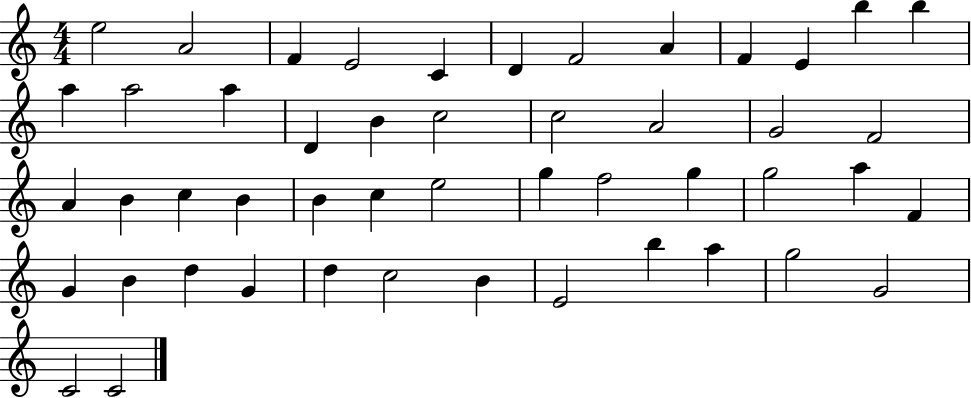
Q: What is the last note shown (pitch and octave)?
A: C4